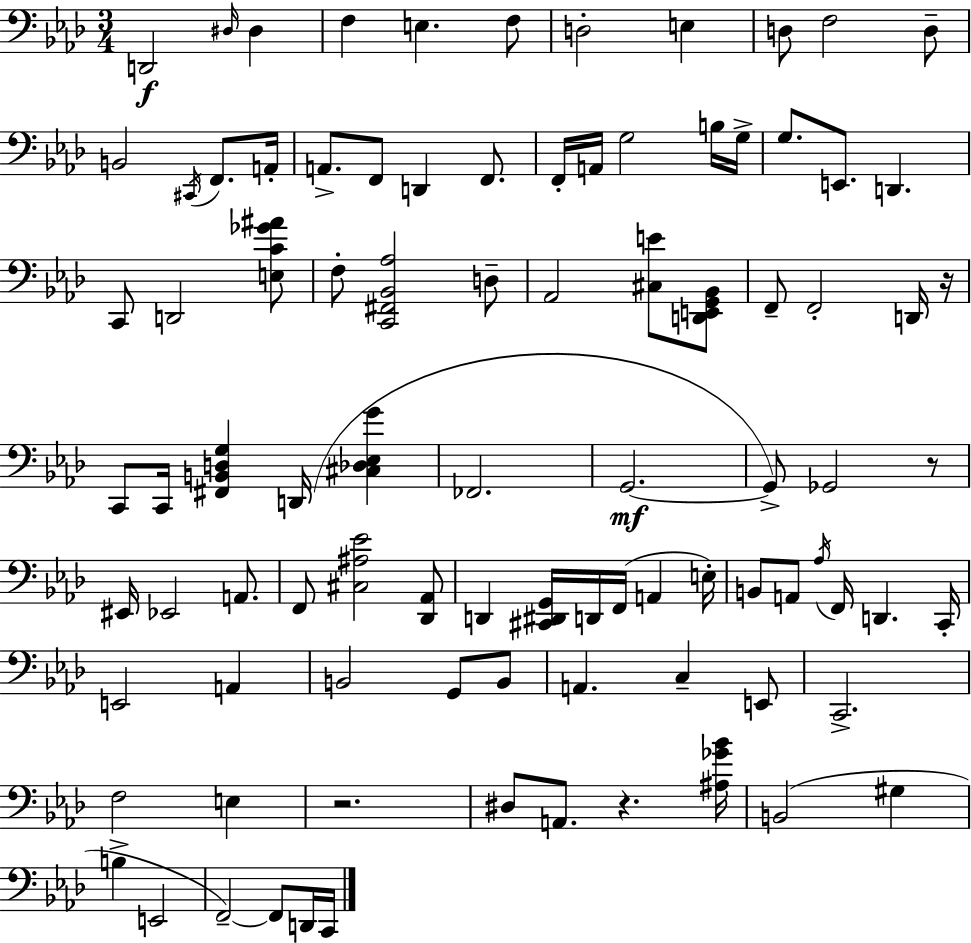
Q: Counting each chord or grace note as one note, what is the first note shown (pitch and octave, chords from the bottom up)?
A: D2